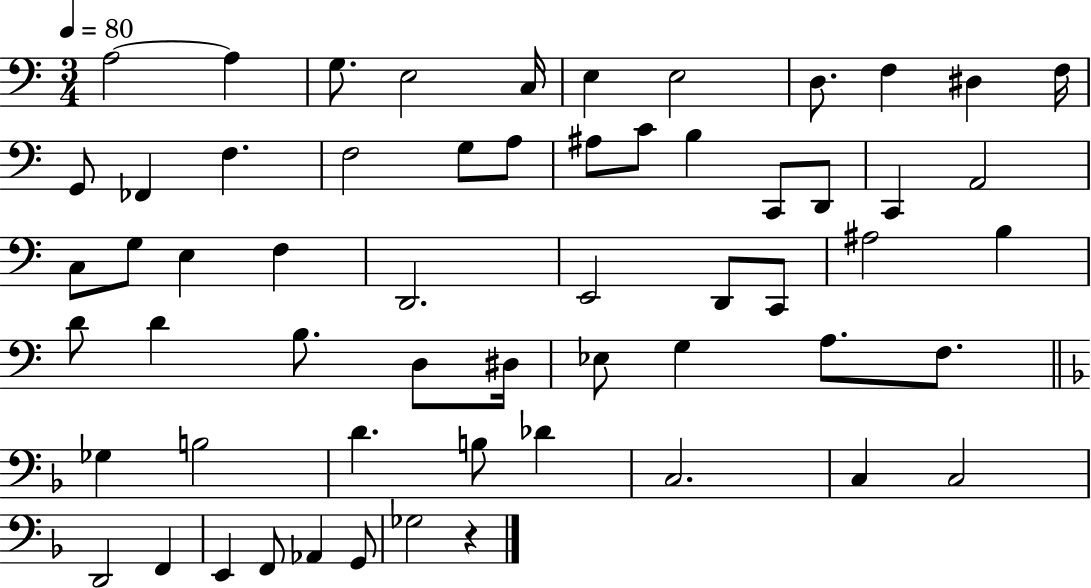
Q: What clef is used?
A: bass